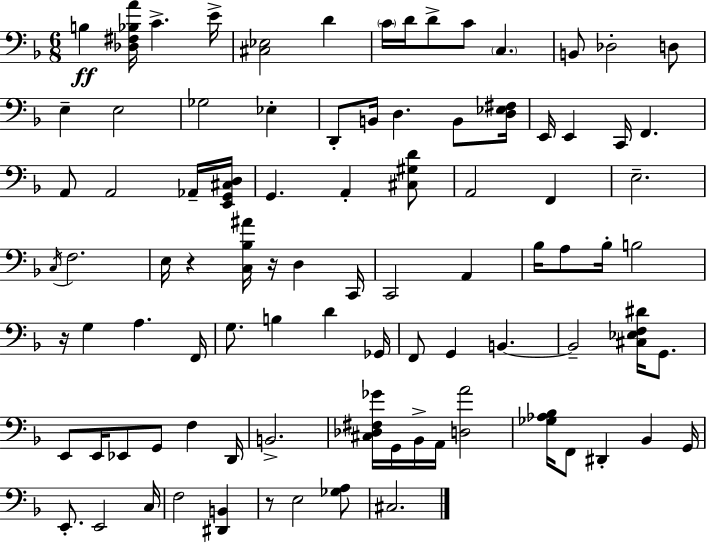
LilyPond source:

{
  \clef bass
  \numericTimeSignature
  \time 6/8
  \key f \major
  b4\ff <des fis bes a'>16 c'4.-> e'16-> | <cis ees>2 d'4 | \parenthesize c'16 d'16 d'8-> c'8 \parenthesize c4. | b,8 des2-. d8 | \break e4-- e2 | ges2 ees4-. | d,8-. b,16 d4. b,8 <d ees fis>16 | e,16 e,4 c,16 f,4. | \break a,8 a,2 aes,16-- <e, g, cis d>16 | g,4. a,4-. <cis gis d'>8 | a,2 f,4 | e2.-- | \break \acciaccatura { c16 } f2. | e16 r4 <c bes ais'>16 r16 d4 c,16 | c,2 a,4 | bes16 a8 bes16-. b2 | \break r16 g4 a4. f,16 | g8. b4 d'4 ges,16 | f,8 g,4 b,4.~ | b,2-- <cis ees f dis'>16 g,8. | \break e,8 e,16 ees,8 g,8 f4 d,16 | b,2.-> | <cis des fis ges'>16 g,16 bes,16-> a,16 <d a'>2 | <ges aes bes>16 f,8 dis,4-. bes,4 g,16 | \break e,8.-. e,2 c16 | f2 <dis, b,>4 | r8 e2 <ges a>8 | cis2. | \break \bar "|."
}